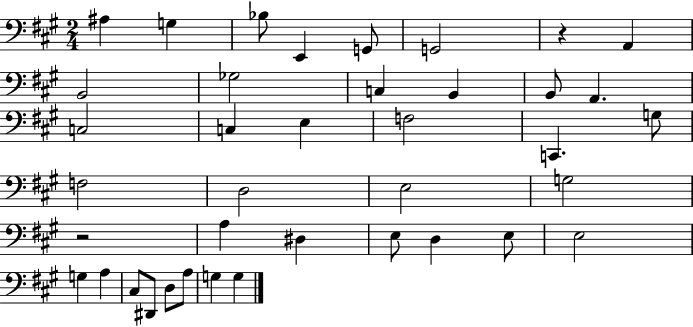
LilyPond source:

{
  \clef bass
  \numericTimeSignature
  \time 2/4
  \key a \major
  ais4 g4 | bes8 e,4 g,8 | g,2 | r4 a,4 | \break b,2 | ges2 | c4 b,4 | b,8 a,4. | \break c2 | c4 e4 | f2 | c,4. g8 | \break f2 | d2 | e2 | g2 | \break r2 | a4 dis4 | e8 d4 e8 | e2 | \break g4 a4 | cis8 dis,8 d8 a8 | g4 g4 | \bar "|."
}